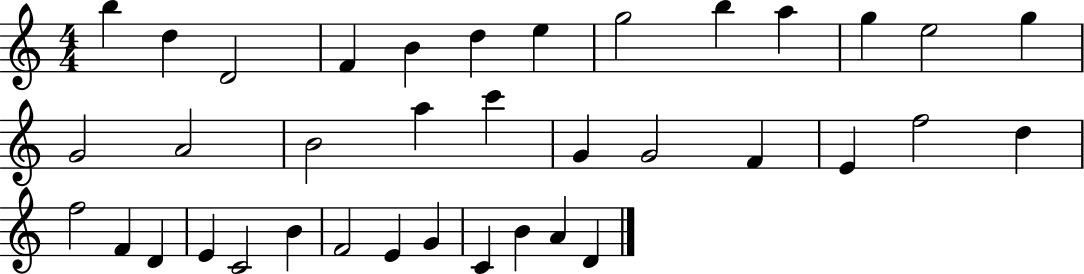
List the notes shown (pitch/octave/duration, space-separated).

B5/q D5/q D4/h F4/q B4/q D5/q E5/q G5/h B5/q A5/q G5/q E5/h G5/q G4/h A4/h B4/h A5/q C6/q G4/q G4/h F4/q E4/q F5/h D5/q F5/h F4/q D4/q E4/q C4/h B4/q F4/h E4/q G4/q C4/q B4/q A4/q D4/q